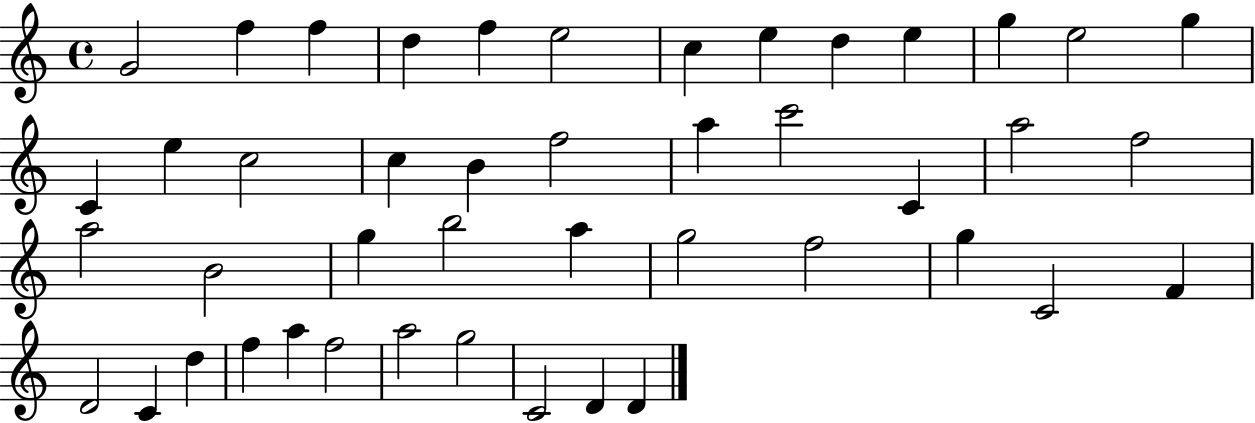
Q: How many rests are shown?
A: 0